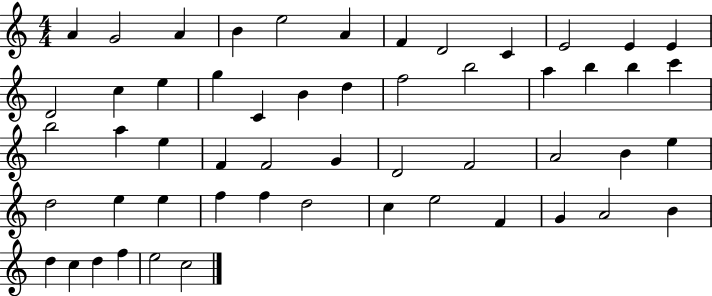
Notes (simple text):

A4/q G4/h A4/q B4/q E5/h A4/q F4/q D4/h C4/q E4/h E4/q E4/q D4/h C5/q E5/q G5/q C4/q B4/q D5/q F5/h B5/h A5/q B5/q B5/q C6/q B5/h A5/q E5/q F4/q F4/h G4/q D4/h F4/h A4/h B4/q E5/q D5/h E5/q E5/q F5/q F5/q D5/h C5/q E5/h F4/q G4/q A4/h B4/q D5/q C5/q D5/q F5/q E5/h C5/h